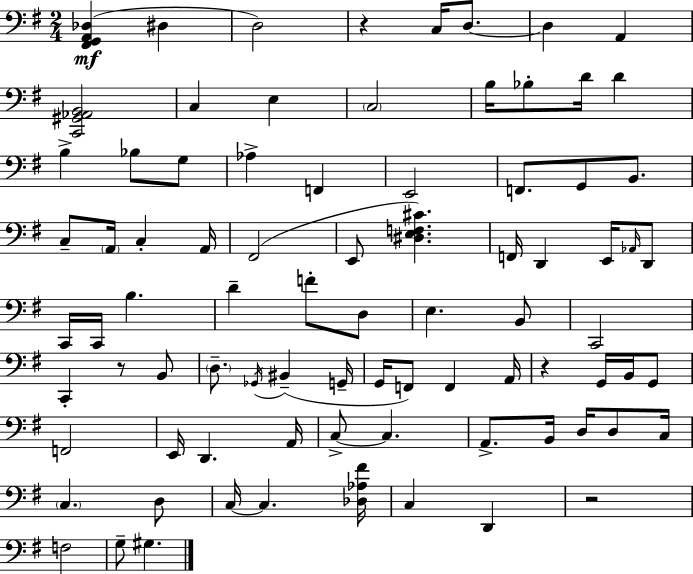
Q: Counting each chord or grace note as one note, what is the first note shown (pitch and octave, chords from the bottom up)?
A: [F#2,G2,A2,Db3]